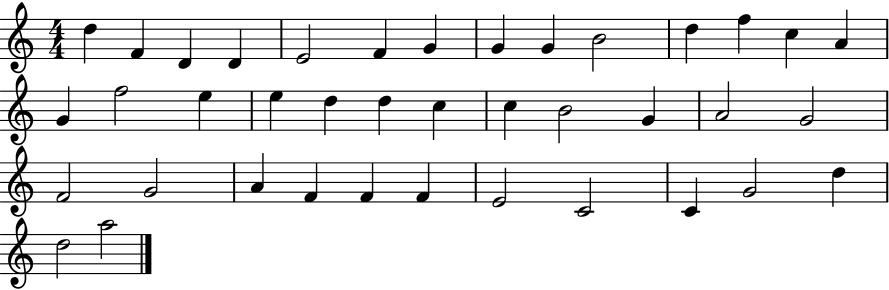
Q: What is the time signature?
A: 4/4